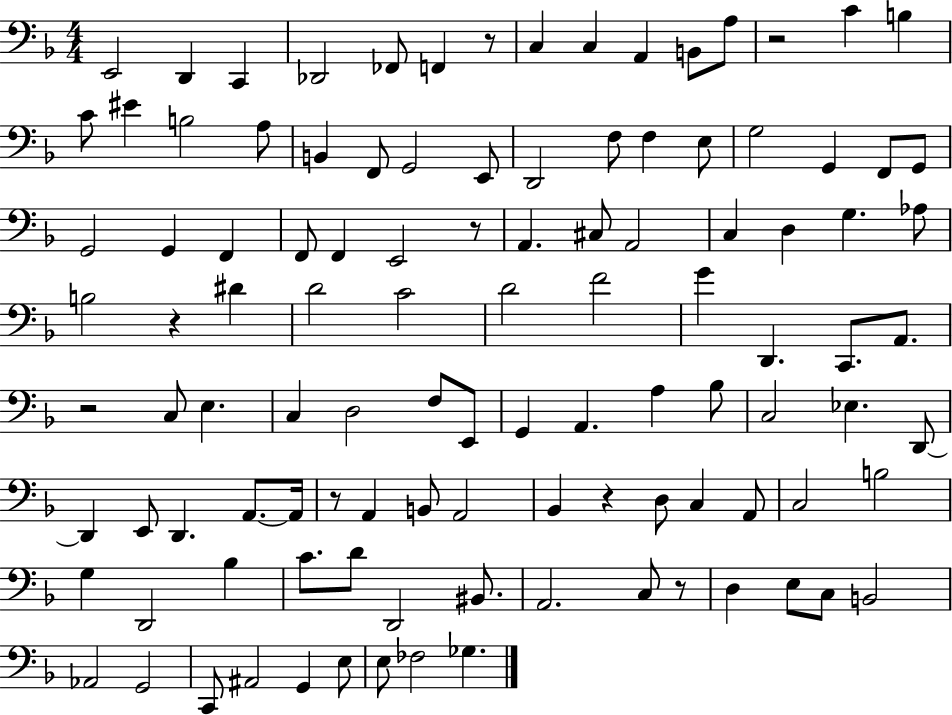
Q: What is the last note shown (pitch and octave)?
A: Gb3